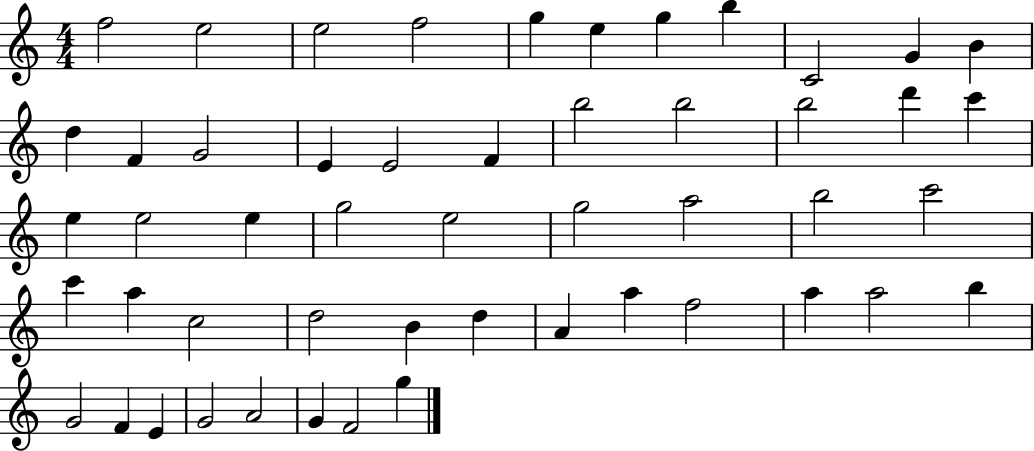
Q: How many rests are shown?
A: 0